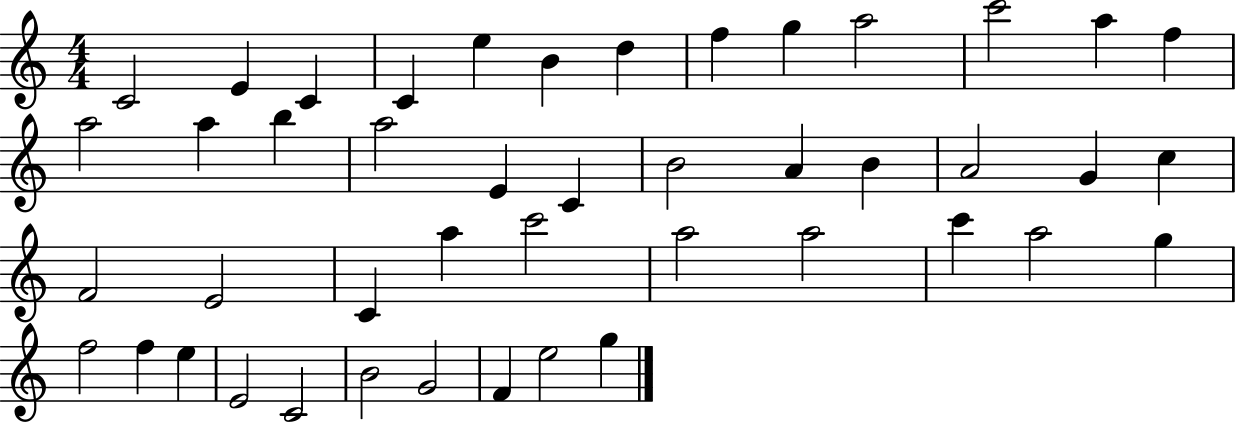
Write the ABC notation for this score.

X:1
T:
M:4/4
L:1/8
K:C
C4 E2 C2 | C2 e2 B2 d2 | f2 g2 a4 | c'4 a2 f2 |
a4 a2 b2 | a4 E2 C2 | B4 A2 B2 | A4 G2 c2 |
F4 E4 | C2 a2 c'4 | a4 a4 | c'2 a4 g2 |
f4 f2 e2 | E4 C4 | B4 G4 | F2 e4 g2 |]